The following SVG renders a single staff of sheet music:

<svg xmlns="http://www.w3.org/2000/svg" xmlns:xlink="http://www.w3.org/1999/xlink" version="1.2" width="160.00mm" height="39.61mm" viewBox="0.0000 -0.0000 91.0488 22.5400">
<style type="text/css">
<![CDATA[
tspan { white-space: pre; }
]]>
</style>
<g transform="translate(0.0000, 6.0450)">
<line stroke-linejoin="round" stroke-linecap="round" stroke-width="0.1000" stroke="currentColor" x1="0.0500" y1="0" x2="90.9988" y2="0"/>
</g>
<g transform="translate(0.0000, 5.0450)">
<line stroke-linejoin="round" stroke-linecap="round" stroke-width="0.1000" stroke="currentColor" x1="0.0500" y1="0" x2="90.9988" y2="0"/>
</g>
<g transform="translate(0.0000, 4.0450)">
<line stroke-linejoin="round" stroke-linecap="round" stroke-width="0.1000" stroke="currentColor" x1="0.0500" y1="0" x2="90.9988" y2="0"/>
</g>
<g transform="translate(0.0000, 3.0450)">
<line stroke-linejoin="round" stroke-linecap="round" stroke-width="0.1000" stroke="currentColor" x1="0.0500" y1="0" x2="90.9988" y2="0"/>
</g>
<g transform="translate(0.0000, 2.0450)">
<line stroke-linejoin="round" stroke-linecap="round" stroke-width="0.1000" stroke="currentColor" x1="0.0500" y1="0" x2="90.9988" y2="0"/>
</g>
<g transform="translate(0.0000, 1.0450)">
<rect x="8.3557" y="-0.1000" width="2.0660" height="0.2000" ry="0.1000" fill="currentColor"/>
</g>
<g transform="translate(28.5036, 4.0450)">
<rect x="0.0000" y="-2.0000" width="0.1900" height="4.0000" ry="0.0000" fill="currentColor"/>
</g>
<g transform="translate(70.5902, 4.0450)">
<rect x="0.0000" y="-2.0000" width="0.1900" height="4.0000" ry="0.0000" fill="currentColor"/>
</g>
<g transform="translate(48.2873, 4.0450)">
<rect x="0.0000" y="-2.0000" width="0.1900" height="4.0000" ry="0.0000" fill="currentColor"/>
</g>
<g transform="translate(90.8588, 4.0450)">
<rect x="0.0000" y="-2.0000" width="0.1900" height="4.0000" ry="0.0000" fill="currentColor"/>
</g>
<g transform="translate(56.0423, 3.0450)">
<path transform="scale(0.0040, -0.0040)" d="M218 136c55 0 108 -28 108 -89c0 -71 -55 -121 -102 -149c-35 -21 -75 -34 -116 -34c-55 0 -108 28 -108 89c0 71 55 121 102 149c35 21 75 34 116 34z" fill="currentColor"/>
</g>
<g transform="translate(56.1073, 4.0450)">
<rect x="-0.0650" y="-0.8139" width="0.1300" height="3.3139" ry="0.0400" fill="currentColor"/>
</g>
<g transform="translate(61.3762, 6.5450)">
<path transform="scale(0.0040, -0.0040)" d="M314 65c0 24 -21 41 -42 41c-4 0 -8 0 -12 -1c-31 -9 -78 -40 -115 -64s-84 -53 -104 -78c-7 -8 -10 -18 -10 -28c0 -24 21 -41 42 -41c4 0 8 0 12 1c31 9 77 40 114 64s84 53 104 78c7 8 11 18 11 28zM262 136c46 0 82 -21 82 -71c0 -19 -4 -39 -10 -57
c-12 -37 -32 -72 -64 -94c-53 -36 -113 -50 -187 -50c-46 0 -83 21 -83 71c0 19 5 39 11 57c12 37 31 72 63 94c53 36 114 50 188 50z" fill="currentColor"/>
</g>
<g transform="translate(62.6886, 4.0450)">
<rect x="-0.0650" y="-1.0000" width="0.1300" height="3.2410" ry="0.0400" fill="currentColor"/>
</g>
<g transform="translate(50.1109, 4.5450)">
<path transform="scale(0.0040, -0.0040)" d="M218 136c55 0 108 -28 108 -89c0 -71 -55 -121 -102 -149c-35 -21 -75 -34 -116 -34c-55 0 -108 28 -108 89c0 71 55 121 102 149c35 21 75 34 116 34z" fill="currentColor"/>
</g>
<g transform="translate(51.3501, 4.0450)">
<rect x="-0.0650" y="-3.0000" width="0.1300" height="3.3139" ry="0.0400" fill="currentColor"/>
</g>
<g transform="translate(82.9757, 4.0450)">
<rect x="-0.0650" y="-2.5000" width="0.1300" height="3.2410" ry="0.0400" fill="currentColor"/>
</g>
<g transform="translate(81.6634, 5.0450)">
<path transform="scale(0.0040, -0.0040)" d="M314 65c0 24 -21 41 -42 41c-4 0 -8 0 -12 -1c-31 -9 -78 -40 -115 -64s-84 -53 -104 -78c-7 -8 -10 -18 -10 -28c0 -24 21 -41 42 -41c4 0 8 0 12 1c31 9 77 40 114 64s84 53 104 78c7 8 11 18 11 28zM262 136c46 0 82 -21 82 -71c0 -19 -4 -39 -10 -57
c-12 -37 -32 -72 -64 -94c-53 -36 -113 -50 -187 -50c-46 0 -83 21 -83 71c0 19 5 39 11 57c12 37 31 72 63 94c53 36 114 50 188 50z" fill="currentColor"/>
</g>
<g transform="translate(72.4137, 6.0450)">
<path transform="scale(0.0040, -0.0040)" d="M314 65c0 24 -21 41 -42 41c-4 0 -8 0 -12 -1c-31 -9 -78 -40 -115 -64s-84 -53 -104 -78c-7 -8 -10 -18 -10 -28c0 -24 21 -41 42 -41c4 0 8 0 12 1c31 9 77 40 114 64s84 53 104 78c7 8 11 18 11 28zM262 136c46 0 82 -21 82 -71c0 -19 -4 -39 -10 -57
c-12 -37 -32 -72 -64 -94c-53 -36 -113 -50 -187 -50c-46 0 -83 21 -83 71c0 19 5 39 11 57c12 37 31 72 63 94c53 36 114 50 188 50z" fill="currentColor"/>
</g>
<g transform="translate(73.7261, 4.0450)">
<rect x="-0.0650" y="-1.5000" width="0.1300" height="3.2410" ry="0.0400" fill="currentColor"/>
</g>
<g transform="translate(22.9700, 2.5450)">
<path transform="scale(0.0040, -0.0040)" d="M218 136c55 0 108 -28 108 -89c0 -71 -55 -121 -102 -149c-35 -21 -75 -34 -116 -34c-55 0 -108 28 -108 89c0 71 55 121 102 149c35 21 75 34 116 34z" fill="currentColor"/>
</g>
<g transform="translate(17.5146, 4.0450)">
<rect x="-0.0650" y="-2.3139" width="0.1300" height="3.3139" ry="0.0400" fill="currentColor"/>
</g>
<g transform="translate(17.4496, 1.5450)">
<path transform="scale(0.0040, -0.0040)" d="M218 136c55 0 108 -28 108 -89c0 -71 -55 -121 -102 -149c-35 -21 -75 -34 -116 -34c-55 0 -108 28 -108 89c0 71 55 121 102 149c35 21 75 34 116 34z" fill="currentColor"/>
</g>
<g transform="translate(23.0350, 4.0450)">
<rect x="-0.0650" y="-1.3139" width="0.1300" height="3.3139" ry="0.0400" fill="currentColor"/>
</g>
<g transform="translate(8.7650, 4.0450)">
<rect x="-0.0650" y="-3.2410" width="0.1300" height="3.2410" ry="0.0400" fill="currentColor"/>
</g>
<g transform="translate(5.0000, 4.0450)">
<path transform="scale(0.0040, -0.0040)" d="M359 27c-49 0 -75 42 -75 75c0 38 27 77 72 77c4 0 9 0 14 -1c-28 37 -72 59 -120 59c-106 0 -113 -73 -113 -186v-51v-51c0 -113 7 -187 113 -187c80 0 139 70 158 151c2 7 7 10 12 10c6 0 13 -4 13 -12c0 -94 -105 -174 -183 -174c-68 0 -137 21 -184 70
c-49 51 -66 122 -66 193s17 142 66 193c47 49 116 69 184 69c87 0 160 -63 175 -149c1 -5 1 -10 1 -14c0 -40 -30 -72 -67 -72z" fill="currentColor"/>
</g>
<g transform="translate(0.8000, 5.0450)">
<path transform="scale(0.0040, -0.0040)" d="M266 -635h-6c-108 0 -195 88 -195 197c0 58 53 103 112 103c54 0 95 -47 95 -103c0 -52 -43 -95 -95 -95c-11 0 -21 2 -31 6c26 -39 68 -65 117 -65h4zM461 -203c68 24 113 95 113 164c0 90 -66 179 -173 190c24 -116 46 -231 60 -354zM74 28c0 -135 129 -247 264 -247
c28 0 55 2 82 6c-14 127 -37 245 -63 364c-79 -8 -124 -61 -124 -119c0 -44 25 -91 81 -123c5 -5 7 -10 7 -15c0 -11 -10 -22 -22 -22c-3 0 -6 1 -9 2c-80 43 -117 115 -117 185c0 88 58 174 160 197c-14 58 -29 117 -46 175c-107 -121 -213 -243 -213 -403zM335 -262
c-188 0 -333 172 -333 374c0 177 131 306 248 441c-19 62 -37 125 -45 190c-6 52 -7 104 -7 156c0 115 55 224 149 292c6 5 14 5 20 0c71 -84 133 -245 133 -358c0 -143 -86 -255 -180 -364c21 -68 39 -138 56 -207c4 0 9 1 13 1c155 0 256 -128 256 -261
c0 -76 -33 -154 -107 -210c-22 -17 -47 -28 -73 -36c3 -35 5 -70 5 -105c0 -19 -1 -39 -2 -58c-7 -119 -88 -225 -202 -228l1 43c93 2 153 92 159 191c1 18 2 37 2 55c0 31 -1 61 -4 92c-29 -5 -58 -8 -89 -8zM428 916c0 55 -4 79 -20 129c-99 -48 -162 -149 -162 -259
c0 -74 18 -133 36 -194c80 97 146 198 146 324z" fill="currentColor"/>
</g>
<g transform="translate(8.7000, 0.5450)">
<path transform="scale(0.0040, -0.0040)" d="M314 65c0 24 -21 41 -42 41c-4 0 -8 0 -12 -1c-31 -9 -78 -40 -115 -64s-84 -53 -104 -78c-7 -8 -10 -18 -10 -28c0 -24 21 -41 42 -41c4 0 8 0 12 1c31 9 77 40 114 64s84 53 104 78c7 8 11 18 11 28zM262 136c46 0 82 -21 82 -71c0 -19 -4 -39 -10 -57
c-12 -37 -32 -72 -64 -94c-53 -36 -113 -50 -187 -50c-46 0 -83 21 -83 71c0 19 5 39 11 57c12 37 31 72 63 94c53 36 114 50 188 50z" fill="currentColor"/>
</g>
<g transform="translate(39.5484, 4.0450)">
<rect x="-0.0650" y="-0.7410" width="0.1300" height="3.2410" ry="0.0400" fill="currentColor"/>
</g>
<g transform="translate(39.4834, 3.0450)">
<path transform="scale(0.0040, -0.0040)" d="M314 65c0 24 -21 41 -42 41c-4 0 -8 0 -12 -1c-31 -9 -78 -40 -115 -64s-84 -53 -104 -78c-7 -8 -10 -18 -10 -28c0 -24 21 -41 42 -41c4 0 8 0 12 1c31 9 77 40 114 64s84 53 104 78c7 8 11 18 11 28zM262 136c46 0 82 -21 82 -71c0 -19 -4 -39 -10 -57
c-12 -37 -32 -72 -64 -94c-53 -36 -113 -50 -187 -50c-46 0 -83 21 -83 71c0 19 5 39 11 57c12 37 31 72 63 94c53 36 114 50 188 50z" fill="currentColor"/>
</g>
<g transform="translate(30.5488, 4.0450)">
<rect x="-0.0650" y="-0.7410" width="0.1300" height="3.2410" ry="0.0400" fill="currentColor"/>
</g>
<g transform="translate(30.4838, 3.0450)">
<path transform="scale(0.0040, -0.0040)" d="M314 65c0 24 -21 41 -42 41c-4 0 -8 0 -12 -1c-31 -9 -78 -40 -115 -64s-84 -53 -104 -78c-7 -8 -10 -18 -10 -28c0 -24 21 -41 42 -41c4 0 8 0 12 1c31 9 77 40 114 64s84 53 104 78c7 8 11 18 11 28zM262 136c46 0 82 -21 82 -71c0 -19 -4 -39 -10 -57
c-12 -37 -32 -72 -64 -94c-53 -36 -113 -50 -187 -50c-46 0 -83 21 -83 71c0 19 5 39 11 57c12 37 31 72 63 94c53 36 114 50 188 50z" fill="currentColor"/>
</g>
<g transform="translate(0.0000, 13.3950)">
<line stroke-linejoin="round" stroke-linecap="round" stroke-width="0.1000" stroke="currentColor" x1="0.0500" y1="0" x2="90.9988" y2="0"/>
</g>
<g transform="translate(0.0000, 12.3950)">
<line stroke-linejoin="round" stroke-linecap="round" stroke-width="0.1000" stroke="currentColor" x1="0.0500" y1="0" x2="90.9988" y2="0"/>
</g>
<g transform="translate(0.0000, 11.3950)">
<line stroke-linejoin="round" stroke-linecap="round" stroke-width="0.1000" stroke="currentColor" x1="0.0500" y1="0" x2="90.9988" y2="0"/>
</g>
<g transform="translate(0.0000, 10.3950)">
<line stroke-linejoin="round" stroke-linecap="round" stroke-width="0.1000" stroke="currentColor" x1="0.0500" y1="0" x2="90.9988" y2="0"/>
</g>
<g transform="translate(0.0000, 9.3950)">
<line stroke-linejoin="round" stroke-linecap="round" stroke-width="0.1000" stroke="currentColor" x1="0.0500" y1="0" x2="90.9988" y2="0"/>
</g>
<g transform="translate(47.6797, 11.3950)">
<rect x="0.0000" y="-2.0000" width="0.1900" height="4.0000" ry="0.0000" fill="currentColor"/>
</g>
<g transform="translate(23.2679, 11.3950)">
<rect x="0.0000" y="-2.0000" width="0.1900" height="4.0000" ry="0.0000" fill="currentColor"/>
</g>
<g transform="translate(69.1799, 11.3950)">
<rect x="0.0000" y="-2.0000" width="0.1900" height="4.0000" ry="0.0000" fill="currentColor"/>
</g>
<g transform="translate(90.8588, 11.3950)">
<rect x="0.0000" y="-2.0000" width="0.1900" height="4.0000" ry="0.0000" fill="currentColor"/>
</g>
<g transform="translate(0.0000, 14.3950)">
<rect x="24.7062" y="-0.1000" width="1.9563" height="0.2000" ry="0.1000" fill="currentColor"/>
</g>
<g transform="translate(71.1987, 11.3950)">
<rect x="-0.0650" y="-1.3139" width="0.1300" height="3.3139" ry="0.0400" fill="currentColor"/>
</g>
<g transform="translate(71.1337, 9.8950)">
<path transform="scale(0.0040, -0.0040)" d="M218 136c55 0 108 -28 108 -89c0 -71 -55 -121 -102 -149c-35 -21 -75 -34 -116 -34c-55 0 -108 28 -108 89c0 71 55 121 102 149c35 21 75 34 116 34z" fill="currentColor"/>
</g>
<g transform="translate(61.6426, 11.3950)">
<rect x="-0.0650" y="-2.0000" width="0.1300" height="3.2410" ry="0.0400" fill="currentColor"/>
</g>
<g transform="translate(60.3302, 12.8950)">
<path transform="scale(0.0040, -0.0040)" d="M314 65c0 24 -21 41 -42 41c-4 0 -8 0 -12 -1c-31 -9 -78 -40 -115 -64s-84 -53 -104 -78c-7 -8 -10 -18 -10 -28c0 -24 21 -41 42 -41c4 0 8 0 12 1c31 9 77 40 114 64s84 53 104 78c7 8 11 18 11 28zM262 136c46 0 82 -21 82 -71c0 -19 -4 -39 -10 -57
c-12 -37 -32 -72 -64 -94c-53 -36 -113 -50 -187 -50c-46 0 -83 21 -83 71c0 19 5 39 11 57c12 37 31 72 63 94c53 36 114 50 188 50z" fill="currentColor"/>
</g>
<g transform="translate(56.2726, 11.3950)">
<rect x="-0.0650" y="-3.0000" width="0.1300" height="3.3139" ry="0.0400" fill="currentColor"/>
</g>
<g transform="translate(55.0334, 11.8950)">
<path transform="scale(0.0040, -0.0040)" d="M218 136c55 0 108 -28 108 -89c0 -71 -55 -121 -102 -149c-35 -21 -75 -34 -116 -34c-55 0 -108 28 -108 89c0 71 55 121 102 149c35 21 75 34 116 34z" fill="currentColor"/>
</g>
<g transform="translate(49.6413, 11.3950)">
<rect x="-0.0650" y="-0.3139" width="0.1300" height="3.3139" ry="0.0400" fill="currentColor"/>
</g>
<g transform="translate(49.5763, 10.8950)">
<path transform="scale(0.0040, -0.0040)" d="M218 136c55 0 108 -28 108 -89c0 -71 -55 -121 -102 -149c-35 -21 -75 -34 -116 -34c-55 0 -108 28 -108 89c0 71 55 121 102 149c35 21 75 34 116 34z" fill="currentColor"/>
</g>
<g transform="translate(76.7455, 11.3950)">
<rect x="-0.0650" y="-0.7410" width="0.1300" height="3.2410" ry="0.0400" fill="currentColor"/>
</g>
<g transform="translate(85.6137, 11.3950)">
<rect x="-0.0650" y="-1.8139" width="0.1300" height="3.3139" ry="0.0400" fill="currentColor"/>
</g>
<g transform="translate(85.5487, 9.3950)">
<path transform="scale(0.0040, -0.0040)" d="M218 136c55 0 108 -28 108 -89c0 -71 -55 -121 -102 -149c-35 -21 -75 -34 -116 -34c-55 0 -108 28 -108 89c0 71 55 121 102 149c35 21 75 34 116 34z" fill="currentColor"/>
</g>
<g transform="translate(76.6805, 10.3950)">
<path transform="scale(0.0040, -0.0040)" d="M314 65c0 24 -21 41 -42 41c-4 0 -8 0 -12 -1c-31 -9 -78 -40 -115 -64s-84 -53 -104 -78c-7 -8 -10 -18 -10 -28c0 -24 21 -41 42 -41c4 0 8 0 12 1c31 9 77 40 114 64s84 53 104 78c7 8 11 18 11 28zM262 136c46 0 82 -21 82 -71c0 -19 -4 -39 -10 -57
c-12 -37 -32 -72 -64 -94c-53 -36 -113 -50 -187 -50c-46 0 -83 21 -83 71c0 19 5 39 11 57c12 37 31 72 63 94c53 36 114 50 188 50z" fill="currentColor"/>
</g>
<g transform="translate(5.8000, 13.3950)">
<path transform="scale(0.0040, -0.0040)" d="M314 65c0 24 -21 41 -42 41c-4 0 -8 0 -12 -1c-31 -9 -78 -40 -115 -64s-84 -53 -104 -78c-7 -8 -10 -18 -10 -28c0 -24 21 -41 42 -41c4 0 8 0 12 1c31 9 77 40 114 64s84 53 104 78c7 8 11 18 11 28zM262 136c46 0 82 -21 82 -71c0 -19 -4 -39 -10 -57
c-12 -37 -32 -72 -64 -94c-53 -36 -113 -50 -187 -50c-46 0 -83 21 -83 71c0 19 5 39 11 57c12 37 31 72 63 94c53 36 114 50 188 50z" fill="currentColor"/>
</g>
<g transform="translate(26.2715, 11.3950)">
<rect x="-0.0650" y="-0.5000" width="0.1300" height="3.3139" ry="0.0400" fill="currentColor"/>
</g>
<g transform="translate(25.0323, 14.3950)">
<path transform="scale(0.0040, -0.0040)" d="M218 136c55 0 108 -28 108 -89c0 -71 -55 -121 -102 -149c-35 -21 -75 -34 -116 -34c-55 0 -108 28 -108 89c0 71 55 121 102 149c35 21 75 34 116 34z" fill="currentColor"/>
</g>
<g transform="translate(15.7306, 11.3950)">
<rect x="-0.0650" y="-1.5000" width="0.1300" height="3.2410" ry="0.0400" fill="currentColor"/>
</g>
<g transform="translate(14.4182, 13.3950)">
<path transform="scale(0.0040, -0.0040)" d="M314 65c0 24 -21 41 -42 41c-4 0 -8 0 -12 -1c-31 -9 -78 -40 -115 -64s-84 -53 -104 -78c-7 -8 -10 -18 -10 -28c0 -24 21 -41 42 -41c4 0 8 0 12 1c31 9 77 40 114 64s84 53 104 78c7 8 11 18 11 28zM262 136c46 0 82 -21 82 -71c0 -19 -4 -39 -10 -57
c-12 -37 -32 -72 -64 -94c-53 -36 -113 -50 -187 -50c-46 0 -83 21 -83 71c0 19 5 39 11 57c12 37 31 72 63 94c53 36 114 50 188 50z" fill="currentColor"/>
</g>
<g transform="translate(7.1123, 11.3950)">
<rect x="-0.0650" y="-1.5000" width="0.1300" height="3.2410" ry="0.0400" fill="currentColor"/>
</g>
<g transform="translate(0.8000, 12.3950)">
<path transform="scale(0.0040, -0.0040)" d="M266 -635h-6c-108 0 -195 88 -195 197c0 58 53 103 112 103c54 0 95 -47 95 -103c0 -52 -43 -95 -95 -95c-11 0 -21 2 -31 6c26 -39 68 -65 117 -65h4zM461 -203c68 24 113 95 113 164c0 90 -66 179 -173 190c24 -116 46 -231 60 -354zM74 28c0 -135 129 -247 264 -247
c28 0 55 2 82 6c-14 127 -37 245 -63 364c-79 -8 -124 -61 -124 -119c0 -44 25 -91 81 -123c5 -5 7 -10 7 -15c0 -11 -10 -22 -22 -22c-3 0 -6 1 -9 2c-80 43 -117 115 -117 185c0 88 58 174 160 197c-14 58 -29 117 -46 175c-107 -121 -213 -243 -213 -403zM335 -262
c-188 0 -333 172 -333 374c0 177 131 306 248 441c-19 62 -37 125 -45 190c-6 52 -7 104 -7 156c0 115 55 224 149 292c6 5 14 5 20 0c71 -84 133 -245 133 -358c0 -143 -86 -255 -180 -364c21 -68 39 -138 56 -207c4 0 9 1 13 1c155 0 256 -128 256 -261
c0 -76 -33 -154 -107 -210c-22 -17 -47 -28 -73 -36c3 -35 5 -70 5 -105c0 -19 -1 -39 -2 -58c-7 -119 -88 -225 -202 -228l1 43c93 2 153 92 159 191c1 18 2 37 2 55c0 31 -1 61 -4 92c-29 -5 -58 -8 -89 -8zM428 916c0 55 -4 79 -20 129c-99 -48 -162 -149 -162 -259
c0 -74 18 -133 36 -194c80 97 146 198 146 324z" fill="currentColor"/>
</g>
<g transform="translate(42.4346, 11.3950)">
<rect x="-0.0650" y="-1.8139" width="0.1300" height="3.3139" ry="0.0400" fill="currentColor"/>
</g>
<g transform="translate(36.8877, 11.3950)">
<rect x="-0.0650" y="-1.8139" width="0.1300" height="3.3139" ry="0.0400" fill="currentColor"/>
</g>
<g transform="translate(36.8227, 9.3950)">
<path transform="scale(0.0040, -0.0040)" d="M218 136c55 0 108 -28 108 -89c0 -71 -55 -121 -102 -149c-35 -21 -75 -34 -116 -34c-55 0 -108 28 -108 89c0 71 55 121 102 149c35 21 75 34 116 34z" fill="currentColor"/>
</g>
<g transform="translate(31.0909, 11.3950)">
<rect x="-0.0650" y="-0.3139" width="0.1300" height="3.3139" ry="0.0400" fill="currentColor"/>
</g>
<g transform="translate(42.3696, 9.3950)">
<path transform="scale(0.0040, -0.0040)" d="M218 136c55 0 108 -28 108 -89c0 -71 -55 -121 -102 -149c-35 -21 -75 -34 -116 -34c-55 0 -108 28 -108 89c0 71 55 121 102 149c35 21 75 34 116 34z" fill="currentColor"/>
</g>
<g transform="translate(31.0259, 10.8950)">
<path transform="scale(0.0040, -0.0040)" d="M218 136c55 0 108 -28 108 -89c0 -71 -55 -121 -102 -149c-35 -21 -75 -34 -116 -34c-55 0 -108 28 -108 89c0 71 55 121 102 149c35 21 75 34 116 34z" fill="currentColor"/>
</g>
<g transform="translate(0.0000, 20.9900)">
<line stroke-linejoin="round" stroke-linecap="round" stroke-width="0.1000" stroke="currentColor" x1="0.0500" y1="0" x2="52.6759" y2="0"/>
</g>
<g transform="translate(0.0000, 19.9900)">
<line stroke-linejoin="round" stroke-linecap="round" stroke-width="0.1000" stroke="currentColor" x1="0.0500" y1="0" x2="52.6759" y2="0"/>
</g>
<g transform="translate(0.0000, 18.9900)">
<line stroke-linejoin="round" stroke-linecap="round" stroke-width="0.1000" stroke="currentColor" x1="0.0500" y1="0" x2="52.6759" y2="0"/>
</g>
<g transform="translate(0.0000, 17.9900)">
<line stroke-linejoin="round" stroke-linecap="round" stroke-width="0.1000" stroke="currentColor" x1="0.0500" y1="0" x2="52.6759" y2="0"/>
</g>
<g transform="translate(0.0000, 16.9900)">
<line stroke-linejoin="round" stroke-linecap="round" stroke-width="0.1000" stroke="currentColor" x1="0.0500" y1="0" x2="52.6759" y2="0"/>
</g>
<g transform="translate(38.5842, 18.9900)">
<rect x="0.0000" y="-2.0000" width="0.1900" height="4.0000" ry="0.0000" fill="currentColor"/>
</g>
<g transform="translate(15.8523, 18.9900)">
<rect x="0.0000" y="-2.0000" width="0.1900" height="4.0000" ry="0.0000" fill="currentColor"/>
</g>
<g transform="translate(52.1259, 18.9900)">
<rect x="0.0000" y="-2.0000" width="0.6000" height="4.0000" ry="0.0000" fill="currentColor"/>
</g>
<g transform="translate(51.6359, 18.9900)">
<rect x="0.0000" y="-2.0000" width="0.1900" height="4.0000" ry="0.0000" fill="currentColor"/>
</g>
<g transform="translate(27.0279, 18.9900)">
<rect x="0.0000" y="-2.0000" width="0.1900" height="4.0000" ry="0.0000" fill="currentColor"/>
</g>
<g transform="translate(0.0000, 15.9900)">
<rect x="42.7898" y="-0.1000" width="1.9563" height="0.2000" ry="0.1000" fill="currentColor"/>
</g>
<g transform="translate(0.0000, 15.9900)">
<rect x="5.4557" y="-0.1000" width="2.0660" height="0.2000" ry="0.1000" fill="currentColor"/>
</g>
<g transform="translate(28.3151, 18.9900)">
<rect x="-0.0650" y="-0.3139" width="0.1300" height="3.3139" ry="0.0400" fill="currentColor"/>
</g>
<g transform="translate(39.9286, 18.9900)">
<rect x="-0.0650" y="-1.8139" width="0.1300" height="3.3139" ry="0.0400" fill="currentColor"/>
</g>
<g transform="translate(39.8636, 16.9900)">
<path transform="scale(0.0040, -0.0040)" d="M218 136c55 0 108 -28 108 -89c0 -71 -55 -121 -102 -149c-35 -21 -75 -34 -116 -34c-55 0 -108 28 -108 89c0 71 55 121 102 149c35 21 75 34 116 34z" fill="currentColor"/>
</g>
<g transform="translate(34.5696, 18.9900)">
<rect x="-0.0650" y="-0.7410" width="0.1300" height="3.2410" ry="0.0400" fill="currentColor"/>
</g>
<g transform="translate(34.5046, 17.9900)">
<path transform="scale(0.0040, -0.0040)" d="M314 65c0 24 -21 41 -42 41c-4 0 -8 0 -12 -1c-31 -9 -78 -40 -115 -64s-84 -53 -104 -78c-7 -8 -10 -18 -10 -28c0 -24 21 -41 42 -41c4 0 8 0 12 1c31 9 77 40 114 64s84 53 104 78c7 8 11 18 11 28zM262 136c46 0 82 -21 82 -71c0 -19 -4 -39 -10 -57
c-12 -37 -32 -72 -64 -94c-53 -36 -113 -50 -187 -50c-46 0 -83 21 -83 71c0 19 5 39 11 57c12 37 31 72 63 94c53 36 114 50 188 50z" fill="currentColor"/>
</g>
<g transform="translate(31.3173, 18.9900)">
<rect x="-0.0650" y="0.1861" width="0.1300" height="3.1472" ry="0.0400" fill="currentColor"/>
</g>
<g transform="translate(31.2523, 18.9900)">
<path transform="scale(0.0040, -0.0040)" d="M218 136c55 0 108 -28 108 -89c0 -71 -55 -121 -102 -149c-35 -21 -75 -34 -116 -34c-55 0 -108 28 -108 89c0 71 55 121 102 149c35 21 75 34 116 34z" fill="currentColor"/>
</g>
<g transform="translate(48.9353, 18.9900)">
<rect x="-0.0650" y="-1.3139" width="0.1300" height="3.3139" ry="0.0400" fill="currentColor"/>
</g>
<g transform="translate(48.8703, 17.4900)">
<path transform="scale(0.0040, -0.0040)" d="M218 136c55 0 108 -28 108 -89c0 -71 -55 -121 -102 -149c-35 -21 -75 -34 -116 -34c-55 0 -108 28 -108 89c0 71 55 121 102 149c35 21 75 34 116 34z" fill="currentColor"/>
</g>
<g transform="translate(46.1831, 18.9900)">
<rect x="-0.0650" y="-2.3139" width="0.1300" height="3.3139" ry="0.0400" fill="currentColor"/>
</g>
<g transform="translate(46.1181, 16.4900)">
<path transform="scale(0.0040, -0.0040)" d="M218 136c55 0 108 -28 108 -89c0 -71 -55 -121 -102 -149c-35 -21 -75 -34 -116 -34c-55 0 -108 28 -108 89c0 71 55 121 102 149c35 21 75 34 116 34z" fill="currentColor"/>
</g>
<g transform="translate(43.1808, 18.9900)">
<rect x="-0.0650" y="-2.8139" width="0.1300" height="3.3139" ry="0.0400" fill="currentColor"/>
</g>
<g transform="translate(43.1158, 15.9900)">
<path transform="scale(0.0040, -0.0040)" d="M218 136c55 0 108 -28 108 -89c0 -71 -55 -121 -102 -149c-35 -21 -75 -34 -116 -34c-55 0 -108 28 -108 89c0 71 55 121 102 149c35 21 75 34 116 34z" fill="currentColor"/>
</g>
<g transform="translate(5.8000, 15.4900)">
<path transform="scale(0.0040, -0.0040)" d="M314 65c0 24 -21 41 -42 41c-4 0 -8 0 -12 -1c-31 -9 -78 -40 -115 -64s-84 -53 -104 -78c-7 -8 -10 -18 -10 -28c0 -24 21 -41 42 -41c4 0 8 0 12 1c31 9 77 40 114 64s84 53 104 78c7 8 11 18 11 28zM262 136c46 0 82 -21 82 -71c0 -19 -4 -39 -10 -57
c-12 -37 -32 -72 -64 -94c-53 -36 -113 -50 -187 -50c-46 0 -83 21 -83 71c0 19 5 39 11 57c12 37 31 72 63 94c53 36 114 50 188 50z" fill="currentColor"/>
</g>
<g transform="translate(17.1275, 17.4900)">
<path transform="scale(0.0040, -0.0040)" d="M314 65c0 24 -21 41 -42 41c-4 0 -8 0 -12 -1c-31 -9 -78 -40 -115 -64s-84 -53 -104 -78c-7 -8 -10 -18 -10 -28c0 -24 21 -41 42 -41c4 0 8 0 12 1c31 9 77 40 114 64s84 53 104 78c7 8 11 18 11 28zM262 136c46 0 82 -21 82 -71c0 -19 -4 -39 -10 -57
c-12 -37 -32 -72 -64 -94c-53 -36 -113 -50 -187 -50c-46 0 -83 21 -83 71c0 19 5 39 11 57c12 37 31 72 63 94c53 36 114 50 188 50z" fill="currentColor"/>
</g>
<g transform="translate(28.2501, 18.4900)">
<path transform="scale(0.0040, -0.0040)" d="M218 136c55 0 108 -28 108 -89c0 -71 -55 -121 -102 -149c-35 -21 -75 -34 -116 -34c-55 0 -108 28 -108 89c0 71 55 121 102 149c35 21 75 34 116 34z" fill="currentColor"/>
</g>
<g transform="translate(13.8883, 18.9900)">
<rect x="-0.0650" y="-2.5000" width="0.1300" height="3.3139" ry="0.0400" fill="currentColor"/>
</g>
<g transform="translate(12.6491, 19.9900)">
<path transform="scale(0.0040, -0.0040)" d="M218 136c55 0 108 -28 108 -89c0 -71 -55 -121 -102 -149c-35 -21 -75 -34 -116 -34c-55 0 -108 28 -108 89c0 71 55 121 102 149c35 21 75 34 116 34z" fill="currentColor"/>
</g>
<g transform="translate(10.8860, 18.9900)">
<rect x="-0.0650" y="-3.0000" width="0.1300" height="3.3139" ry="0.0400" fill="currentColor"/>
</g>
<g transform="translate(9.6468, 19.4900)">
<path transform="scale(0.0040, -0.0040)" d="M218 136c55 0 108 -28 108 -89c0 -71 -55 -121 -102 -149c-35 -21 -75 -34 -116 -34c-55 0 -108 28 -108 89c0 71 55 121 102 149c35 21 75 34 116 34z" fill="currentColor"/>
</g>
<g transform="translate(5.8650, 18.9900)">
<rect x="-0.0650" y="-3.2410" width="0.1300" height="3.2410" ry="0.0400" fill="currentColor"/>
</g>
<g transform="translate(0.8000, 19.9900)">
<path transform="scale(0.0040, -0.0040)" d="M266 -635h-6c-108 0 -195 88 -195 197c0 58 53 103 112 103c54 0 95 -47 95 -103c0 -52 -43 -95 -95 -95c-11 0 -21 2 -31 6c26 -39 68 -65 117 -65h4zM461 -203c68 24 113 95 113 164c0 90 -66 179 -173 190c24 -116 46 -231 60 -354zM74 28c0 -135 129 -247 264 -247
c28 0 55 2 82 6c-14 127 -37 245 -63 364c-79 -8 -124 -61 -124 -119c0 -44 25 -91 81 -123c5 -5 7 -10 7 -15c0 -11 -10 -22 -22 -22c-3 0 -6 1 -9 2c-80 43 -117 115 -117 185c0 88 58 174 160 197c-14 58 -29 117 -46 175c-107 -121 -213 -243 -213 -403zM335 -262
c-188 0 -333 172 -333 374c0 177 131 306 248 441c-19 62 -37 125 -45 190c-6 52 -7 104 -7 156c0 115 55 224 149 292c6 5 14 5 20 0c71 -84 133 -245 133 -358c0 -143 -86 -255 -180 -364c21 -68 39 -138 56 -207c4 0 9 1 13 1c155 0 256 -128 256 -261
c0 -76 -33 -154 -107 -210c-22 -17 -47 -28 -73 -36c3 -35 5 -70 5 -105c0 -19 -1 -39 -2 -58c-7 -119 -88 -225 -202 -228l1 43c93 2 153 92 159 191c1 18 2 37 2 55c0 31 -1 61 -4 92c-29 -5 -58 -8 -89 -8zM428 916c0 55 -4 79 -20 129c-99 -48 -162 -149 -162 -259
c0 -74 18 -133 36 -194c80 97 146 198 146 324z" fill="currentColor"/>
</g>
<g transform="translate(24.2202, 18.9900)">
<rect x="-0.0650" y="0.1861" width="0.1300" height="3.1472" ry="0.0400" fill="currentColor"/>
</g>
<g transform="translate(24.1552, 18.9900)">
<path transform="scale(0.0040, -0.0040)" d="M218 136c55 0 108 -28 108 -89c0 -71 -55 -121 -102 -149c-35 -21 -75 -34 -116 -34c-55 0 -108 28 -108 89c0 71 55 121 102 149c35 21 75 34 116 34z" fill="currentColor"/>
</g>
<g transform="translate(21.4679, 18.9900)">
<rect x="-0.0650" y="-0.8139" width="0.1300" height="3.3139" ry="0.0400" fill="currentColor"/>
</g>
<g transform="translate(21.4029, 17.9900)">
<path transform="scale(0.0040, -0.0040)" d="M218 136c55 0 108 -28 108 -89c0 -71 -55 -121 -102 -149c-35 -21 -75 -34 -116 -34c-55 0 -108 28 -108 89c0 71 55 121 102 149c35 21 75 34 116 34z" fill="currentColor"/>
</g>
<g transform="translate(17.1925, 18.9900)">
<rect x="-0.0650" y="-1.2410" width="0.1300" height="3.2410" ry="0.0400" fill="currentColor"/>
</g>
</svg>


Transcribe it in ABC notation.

X:1
T:
M:C
L:1/8
K:C
b4 g2 e2 | d4 d4 | A2 d2 D4 | E4 G4 |
E4 E4 | C2 c2 f2 f2 | c2 A2 F4 | e2 d4 f2 |
b4 A2 G2 | e4 d2 B2 | c2 B2 d4 | f2 a2 g2 e2 |]